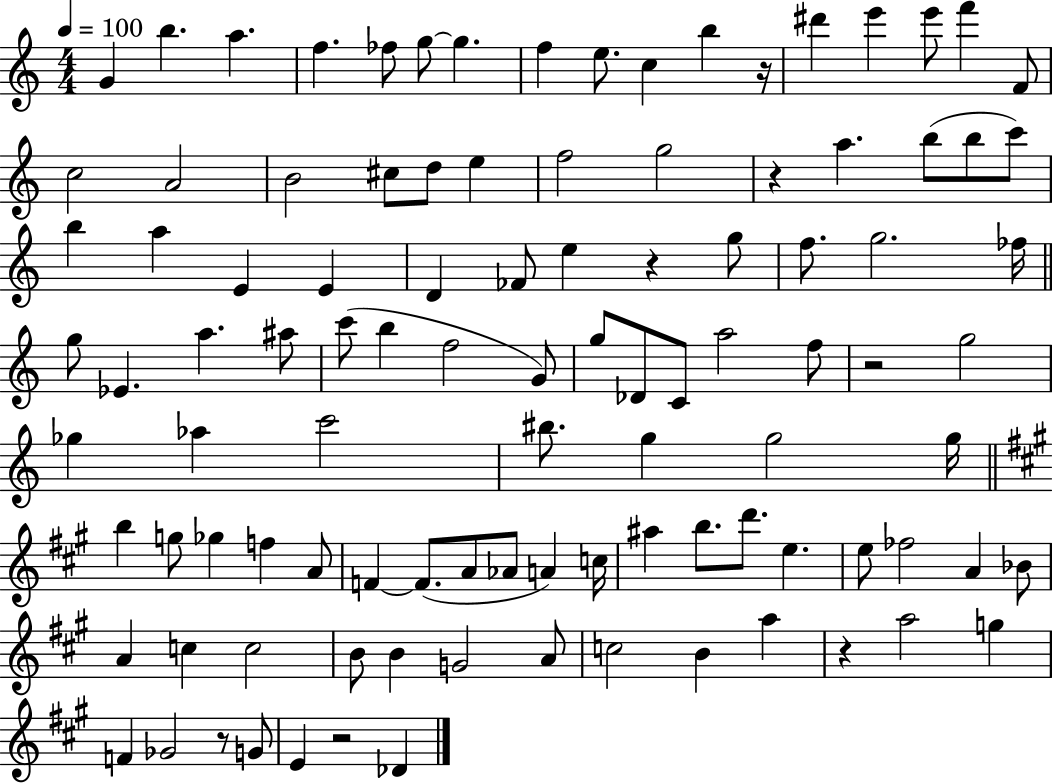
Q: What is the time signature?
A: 4/4